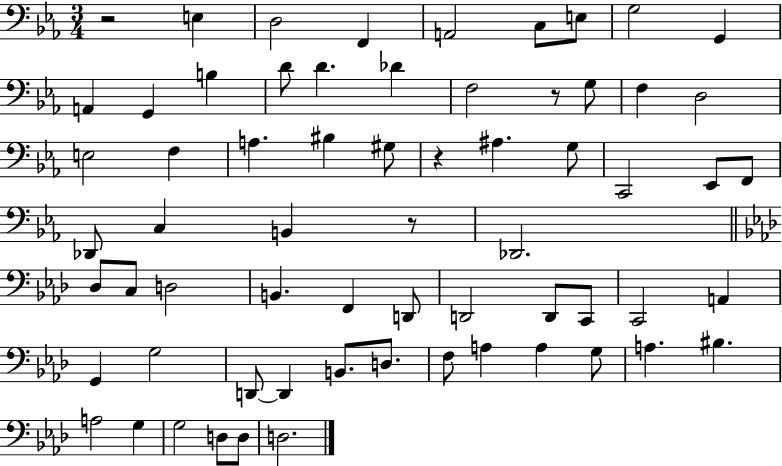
R/h E3/q D3/h F2/q A2/h C3/e E3/e G3/h G2/q A2/q G2/q B3/q D4/e D4/q. Db4/q F3/h R/e G3/e F3/q D3/h E3/h F3/q A3/q. B#3/q G#3/e R/q A#3/q. G3/e C2/h Eb2/e F2/e Db2/e C3/q B2/q R/e Db2/h. Db3/e C3/e D3/h B2/q. F2/q D2/e D2/h D2/e C2/e C2/h A2/q G2/q G3/h D2/e D2/q B2/e. D3/e. F3/e A3/q A3/q G3/e A3/q. B#3/q. A3/h G3/q G3/h D3/e D3/e D3/h.